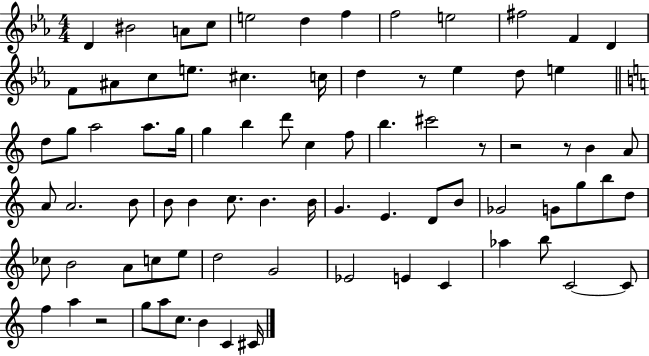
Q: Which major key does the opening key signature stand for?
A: Eb major